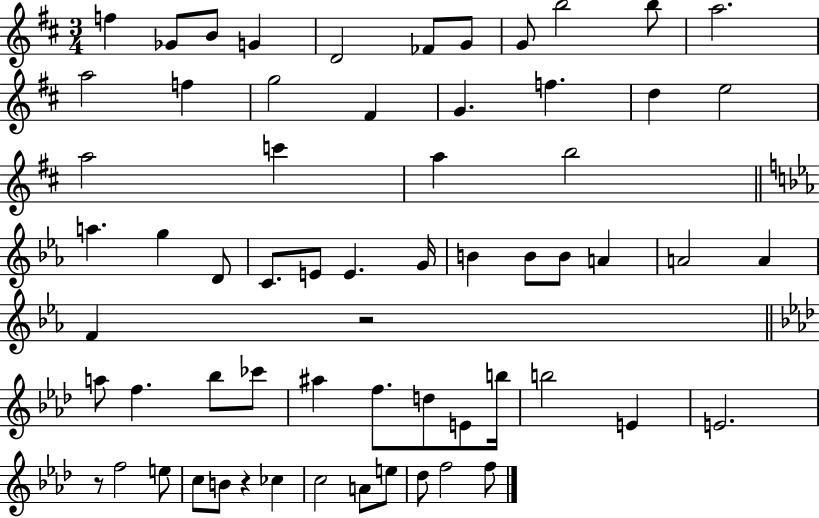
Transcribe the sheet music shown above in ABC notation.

X:1
T:
M:3/4
L:1/8
K:D
=f2 _G B =G2 | D4 _F G | G b4 b | a6 |
a4 =f2 | g4 F2 | G3 =f3 | d2 e4 |
a4 =c'2 | a2 b4 ||
K:Eb
=a3 g2 D | C3/2 =E =E3 G/2 | =B2 =B =B =A2 | =A4 =A2 |
F2 z4 ||
K:Fm
=a f3 b _c' | ^a2 f3/2 =d =E =b/2 | =b4 =E2 | =E6 |
z f4 =e | c =B z2 _c2 | c4 =A =e | d f4 f |]